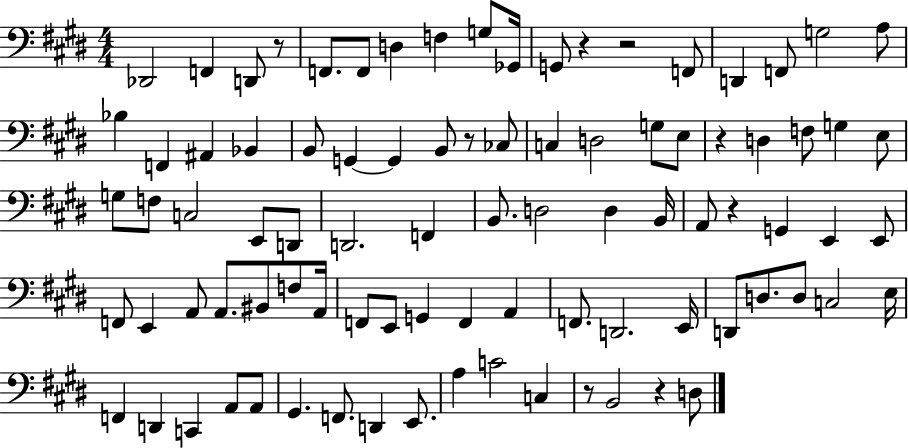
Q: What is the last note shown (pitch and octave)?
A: D3